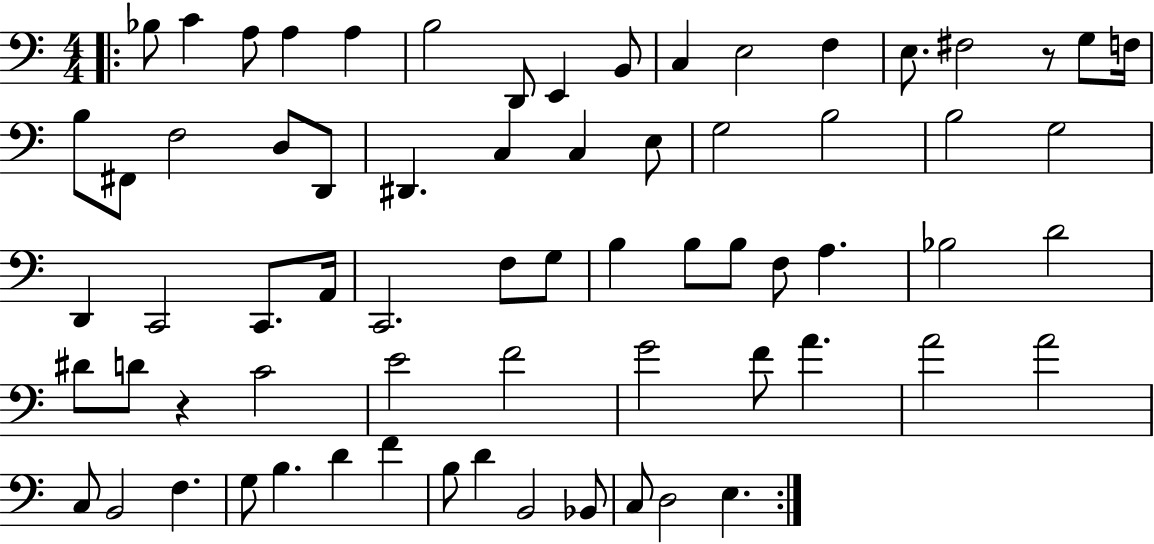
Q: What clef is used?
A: bass